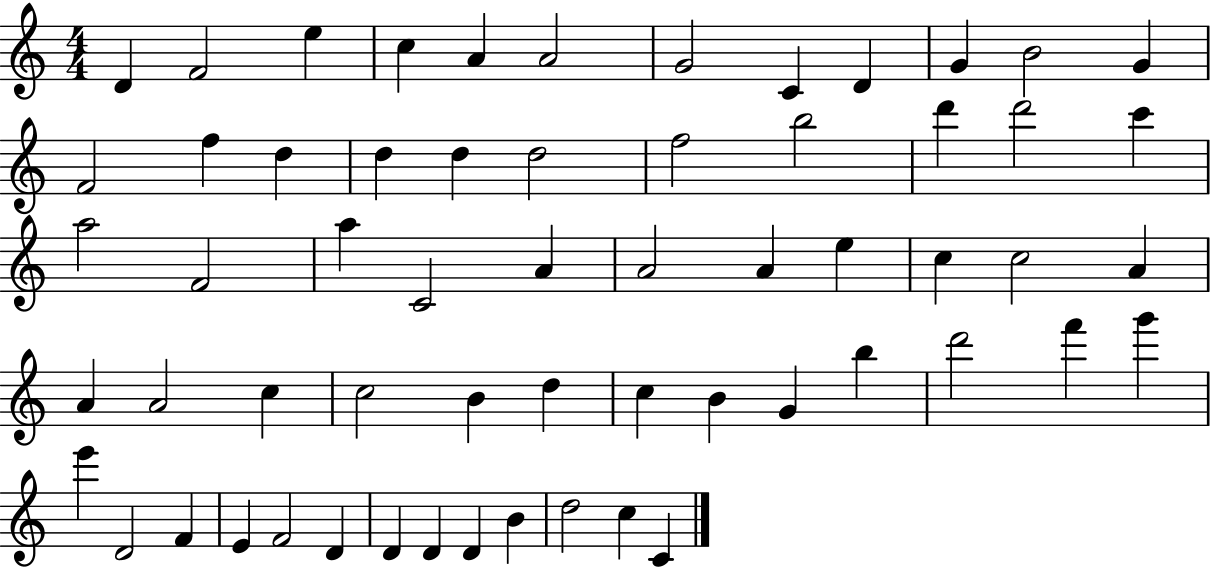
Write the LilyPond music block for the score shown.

{
  \clef treble
  \numericTimeSignature
  \time 4/4
  \key c \major
  d'4 f'2 e''4 | c''4 a'4 a'2 | g'2 c'4 d'4 | g'4 b'2 g'4 | \break f'2 f''4 d''4 | d''4 d''4 d''2 | f''2 b''2 | d'''4 d'''2 c'''4 | \break a''2 f'2 | a''4 c'2 a'4 | a'2 a'4 e''4 | c''4 c''2 a'4 | \break a'4 a'2 c''4 | c''2 b'4 d''4 | c''4 b'4 g'4 b''4 | d'''2 f'''4 g'''4 | \break e'''4 d'2 f'4 | e'4 f'2 d'4 | d'4 d'4 d'4 b'4 | d''2 c''4 c'4 | \break \bar "|."
}